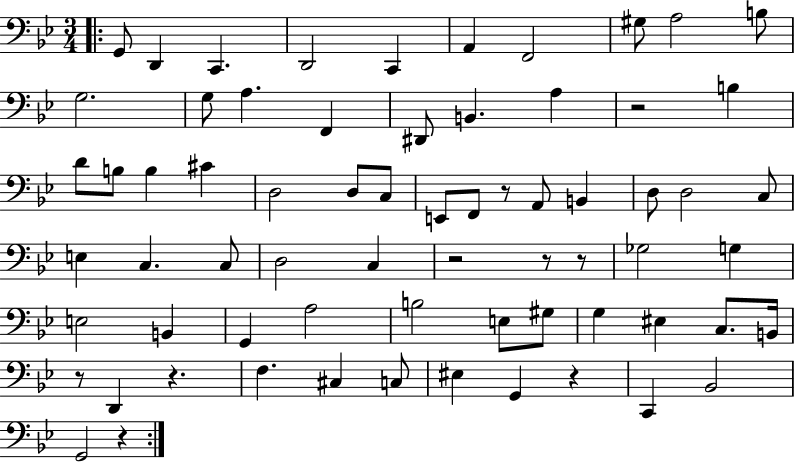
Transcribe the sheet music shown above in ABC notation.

X:1
T:
M:3/4
L:1/8
K:Bb clef=bass
|: G,, D,,2 C,,3 | D,,4 C,,2 | A,,2 F,,4 | ^G, A,4 =B, |
G,6 | G, A,3 F,,2 | ^D,, =B,,3 A,2 | z4 =B,2 |
D =B, =B,2 ^C2 | D,4 D, C, | =E,, F,, z A,, =B,,2 | D, D,4 C, |
=E,2 C,3 C, | D,4 C,2 | z4 z z | _G,4 =G,2 |
=E,4 =B,,2 | G,,2 A,4 | =B,4 =E, ^G, | G,2 ^E,2 C,3/2 =B,,/2 |
z D,,2 z3 | F,3 ^C,2 =C, | ^E,2 G,,2 z2 | C,,2 B,,4 |
G,,4 z2 :|